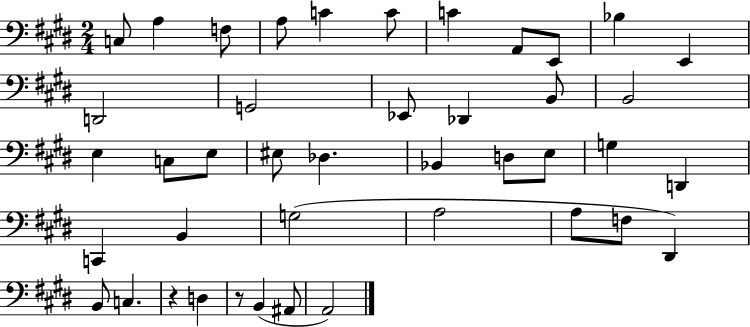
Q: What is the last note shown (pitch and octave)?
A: A2